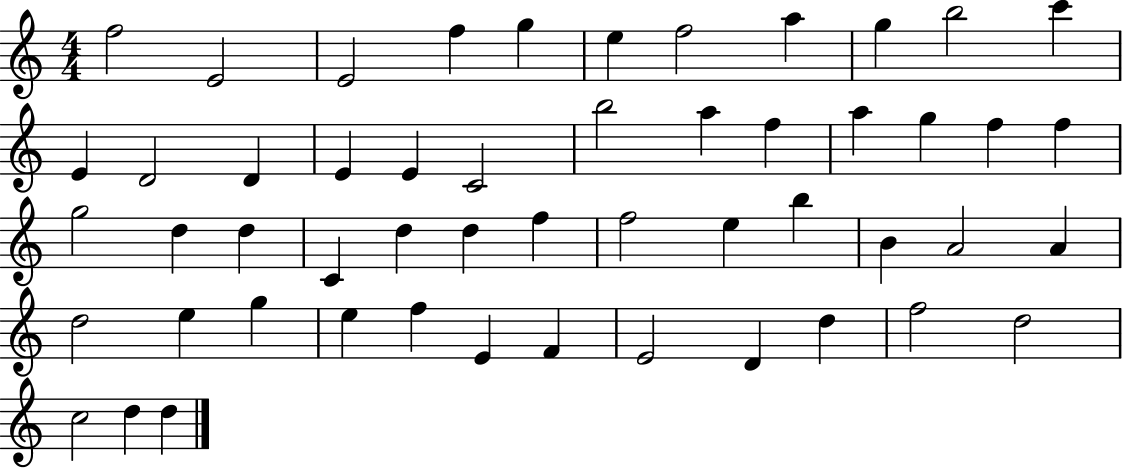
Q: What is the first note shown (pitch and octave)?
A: F5